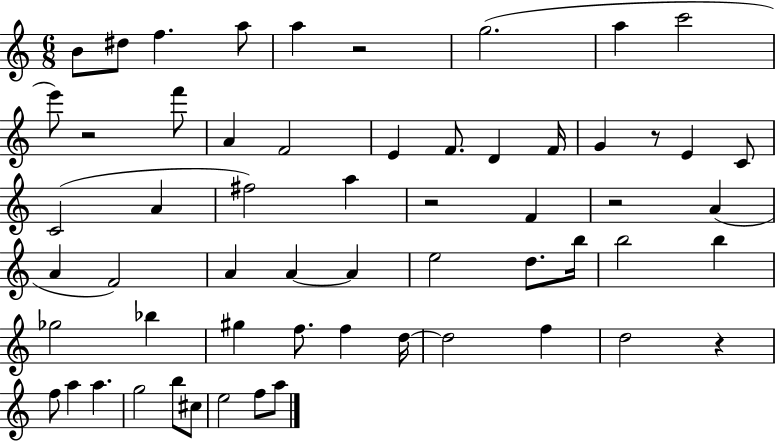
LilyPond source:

{
  \clef treble
  \numericTimeSignature
  \time 6/8
  \key c \major
  b'8 dis''8 f''4. a''8 | a''4 r2 | g''2.( | a''4 c'''2 | \break e'''8) r2 f'''8 | a'4 f'2 | e'4 f'8. d'4 f'16 | g'4 r8 e'4 c'8 | \break c'2( a'4 | fis''2) a''4 | r2 f'4 | r2 a'4( | \break a'4 f'2) | a'4 a'4~ a'4 | e''2 d''8. b''16 | b''2 b''4 | \break ges''2 bes''4 | gis''4 f''8. f''4 d''16~ | d''2 f''4 | d''2 r4 | \break f''8 a''4 a''4. | g''2 b''8 cis''8 | e''2 f''8 a''8 | \bar "|."
}